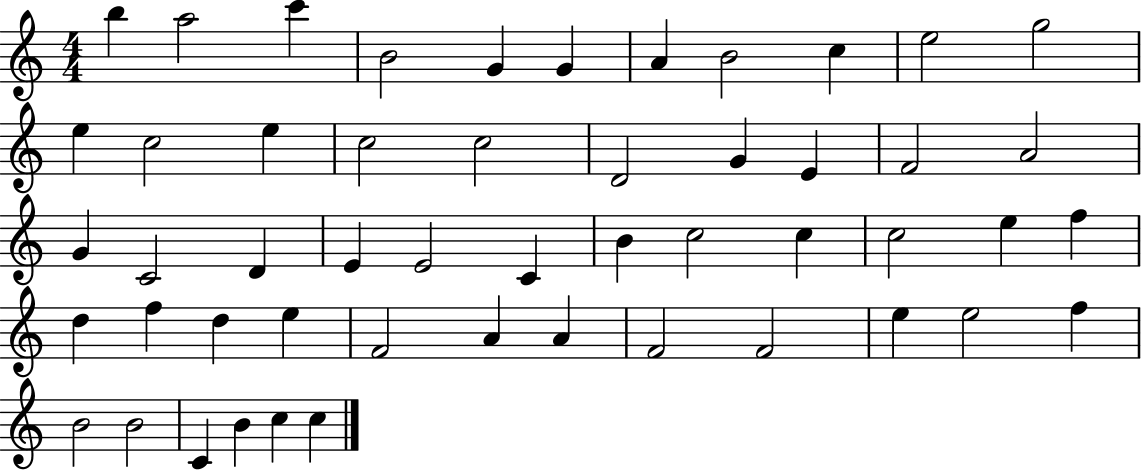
{
  \clef treble
  \numericTimeSignature
  \time 4/4
  \key c \major
  b''4 a''2 c'''4 | b'2 g'4 g'4 | a'4 b'2 c''4 | e''2 g''2 | \break e''4 c''2 e''4 | c''2 c''2 | d'2 g'4 e'4 | f'2 a'2 | \break g'4 c'2 d'4 | e'4 e'2 c'4 | b'4 c''2 c''4 | c''2 e''4 f''4 | \break d''4 f''4 d''4 e''4 | f'2 a'4 a'4 | f'2 f'2 | e''4 e''2 f''4 | \break b'2 b'2 | c'4 b'4 c''4 c''4 | \bar "|."
}